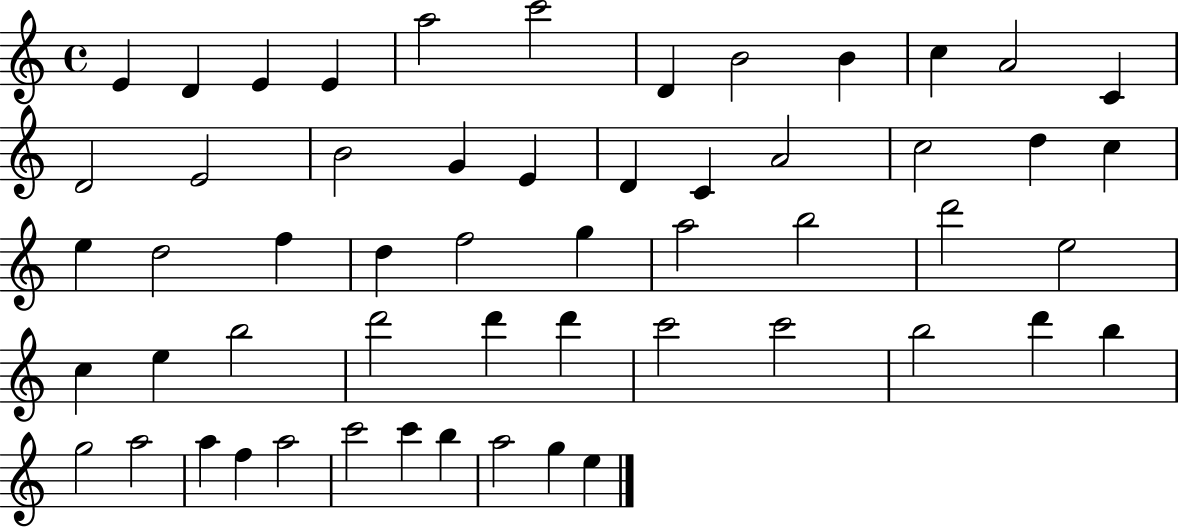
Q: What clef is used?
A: treble